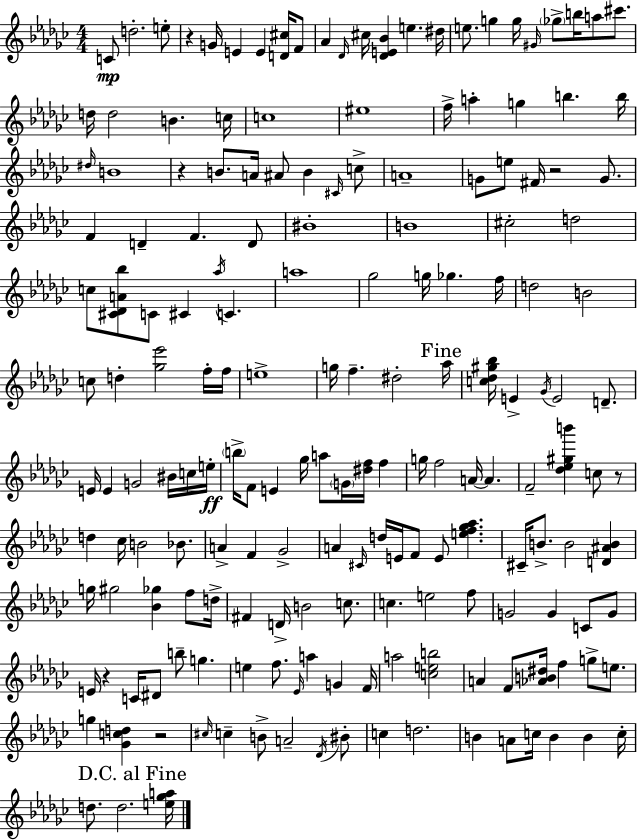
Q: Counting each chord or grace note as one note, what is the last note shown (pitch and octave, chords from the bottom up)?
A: [E5,Gb5,A5]